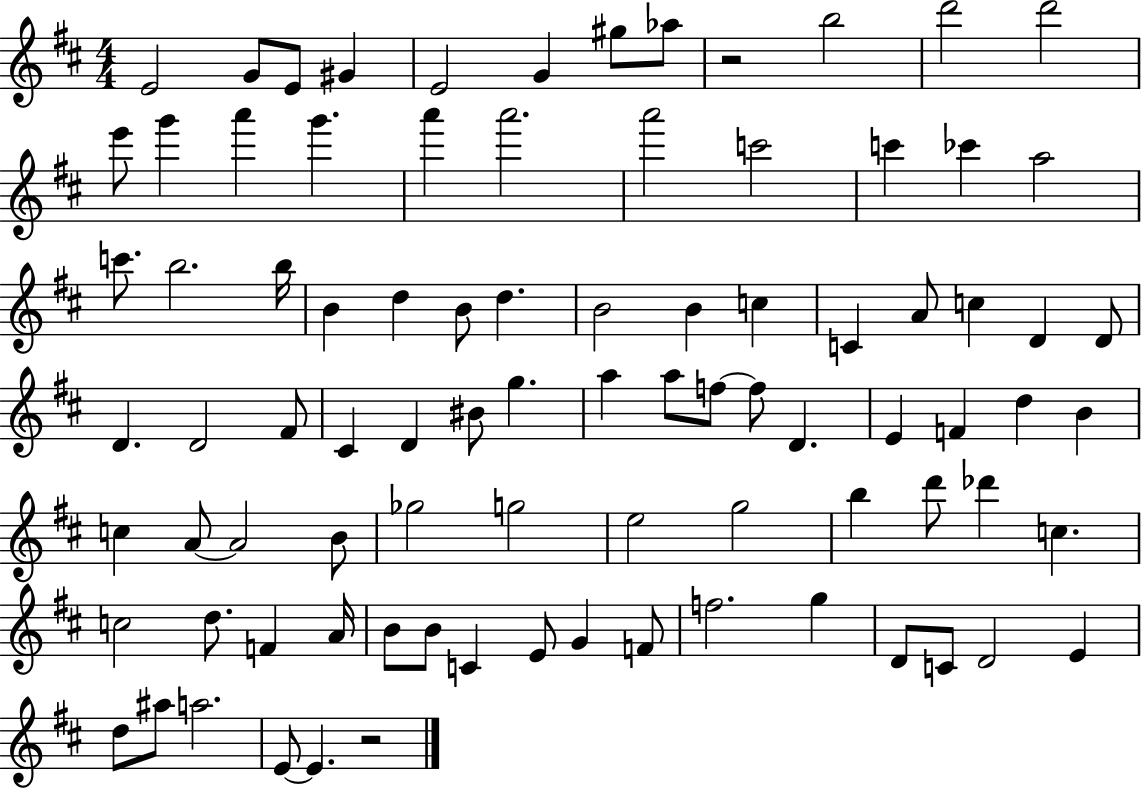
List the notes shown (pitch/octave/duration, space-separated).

E4/h G4/e E4/e G#4/q E4/h G4/q G#5/e Ab5/e R/h B5/h D6/h D6/h E6/e G6/q A6/q G6/q. A6/q A6/h. A6/h C6/h C6/q Cb6/q A5/h C6/e. B5/h. B5/s B4/q D5/q B4/e D5/q. B4/h B4/q C5/q C4/q A4/e C5/q D4/q D4/e D4/q. D4/h F#4/e C#4/q D4/q B#4/e G5/q. A5/q A5/e F5/e F5/e D4/q. E4/q F4/q D5/q B4/q C5/q A4/e A4/h B4/e Gb5/h G5/h E5/h G5/h B5/q D6/e Db6/q C5/q. C5/h D5/e. F4/q A4/s B4/e B4/e C4/q E4/e G4/q F4/e F5/h. G5/q D4/e C4/e D4/h E4/q D5/e A#5/e A5/h. E4/e E4/q. R/h